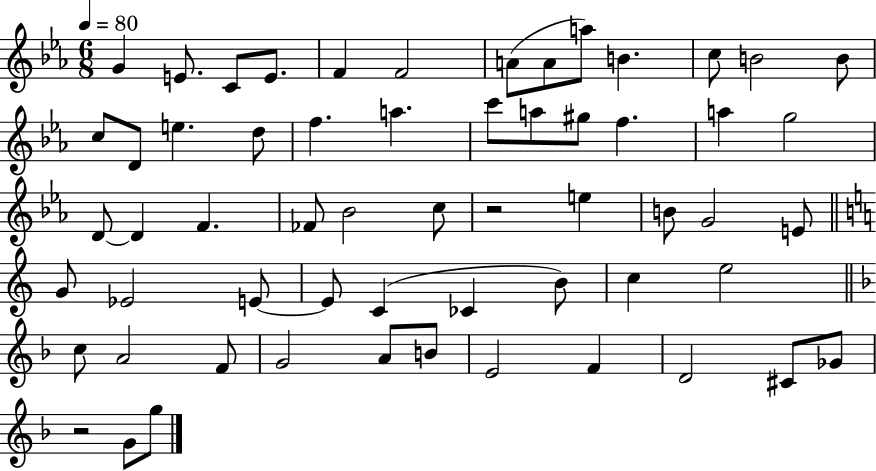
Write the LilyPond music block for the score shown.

{
  \clef treble
  \numericTimeSignature
  \time 6/8
  \key ees \major
  \tempo 4 = 80
  g'4 e'8. c'8 e'8. | f'4 f'2 | a'8( a'8 a''8) b'4. | c''8 b'2 b'8 | \break c''8 d'8 e''4. d''8 | f''4. a''4. | c'''8 a''8 gis''8 f''4. | a''4 g''2 | \break d'8~ d'4 f'4. | fes'8 bes'2 c''8 | r2 e''4 | b'8 g'2 e'8 | \break \bar "||" \break \key c \major g'8 ees'2 e'8~ | e'8 c'4( ces'4 b'8) | c''4 e''2 | \bar "||" \break \key f \major c''8 a'2 f'8 | g'2 a'8 b'8 | e'2 f'4 | d'2 cis'8 ges'8 | \break r2 g'8 g''8 | \bar "|."
}